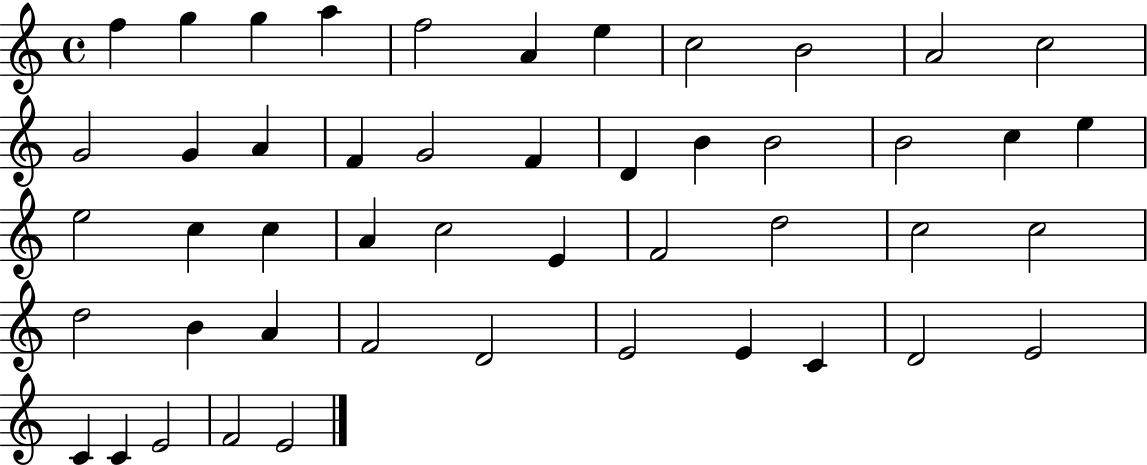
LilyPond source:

{
  \clef treble
  \time 4/4
  \defaultTimeSignature
  \key c \major
  f''4 g''4 g''4 a''4 | f''2 a'4 e''4 | c''2 b'2 | a'2 c''2 | \break g'2 g'4 a'4 | f'4 g'2 f'4 | d'4 b'4 b'2 | b'2 c''4 e''4 | \break e''2 c''4 c''4 | a'4 c''2 e'4 | f'2 d''2 | c''2 c''2 | \break d''2 b'4 a'4 | f'2 d'2 | e'2 e'4 c'4 | d'2 e'2 | \break c'4 c'4 e'2 | f'2 e'2 | \bar "|."
}